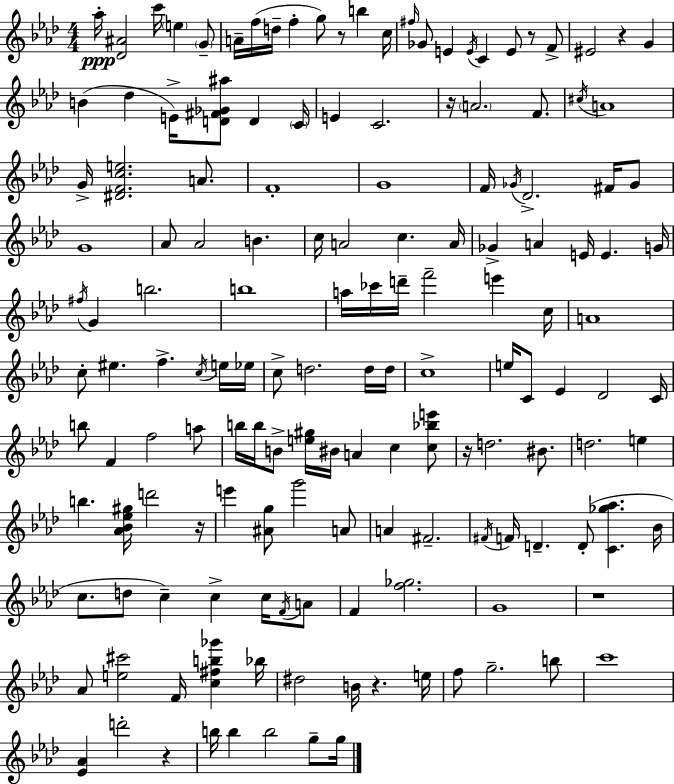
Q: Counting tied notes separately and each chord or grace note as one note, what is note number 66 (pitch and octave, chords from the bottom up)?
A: C5